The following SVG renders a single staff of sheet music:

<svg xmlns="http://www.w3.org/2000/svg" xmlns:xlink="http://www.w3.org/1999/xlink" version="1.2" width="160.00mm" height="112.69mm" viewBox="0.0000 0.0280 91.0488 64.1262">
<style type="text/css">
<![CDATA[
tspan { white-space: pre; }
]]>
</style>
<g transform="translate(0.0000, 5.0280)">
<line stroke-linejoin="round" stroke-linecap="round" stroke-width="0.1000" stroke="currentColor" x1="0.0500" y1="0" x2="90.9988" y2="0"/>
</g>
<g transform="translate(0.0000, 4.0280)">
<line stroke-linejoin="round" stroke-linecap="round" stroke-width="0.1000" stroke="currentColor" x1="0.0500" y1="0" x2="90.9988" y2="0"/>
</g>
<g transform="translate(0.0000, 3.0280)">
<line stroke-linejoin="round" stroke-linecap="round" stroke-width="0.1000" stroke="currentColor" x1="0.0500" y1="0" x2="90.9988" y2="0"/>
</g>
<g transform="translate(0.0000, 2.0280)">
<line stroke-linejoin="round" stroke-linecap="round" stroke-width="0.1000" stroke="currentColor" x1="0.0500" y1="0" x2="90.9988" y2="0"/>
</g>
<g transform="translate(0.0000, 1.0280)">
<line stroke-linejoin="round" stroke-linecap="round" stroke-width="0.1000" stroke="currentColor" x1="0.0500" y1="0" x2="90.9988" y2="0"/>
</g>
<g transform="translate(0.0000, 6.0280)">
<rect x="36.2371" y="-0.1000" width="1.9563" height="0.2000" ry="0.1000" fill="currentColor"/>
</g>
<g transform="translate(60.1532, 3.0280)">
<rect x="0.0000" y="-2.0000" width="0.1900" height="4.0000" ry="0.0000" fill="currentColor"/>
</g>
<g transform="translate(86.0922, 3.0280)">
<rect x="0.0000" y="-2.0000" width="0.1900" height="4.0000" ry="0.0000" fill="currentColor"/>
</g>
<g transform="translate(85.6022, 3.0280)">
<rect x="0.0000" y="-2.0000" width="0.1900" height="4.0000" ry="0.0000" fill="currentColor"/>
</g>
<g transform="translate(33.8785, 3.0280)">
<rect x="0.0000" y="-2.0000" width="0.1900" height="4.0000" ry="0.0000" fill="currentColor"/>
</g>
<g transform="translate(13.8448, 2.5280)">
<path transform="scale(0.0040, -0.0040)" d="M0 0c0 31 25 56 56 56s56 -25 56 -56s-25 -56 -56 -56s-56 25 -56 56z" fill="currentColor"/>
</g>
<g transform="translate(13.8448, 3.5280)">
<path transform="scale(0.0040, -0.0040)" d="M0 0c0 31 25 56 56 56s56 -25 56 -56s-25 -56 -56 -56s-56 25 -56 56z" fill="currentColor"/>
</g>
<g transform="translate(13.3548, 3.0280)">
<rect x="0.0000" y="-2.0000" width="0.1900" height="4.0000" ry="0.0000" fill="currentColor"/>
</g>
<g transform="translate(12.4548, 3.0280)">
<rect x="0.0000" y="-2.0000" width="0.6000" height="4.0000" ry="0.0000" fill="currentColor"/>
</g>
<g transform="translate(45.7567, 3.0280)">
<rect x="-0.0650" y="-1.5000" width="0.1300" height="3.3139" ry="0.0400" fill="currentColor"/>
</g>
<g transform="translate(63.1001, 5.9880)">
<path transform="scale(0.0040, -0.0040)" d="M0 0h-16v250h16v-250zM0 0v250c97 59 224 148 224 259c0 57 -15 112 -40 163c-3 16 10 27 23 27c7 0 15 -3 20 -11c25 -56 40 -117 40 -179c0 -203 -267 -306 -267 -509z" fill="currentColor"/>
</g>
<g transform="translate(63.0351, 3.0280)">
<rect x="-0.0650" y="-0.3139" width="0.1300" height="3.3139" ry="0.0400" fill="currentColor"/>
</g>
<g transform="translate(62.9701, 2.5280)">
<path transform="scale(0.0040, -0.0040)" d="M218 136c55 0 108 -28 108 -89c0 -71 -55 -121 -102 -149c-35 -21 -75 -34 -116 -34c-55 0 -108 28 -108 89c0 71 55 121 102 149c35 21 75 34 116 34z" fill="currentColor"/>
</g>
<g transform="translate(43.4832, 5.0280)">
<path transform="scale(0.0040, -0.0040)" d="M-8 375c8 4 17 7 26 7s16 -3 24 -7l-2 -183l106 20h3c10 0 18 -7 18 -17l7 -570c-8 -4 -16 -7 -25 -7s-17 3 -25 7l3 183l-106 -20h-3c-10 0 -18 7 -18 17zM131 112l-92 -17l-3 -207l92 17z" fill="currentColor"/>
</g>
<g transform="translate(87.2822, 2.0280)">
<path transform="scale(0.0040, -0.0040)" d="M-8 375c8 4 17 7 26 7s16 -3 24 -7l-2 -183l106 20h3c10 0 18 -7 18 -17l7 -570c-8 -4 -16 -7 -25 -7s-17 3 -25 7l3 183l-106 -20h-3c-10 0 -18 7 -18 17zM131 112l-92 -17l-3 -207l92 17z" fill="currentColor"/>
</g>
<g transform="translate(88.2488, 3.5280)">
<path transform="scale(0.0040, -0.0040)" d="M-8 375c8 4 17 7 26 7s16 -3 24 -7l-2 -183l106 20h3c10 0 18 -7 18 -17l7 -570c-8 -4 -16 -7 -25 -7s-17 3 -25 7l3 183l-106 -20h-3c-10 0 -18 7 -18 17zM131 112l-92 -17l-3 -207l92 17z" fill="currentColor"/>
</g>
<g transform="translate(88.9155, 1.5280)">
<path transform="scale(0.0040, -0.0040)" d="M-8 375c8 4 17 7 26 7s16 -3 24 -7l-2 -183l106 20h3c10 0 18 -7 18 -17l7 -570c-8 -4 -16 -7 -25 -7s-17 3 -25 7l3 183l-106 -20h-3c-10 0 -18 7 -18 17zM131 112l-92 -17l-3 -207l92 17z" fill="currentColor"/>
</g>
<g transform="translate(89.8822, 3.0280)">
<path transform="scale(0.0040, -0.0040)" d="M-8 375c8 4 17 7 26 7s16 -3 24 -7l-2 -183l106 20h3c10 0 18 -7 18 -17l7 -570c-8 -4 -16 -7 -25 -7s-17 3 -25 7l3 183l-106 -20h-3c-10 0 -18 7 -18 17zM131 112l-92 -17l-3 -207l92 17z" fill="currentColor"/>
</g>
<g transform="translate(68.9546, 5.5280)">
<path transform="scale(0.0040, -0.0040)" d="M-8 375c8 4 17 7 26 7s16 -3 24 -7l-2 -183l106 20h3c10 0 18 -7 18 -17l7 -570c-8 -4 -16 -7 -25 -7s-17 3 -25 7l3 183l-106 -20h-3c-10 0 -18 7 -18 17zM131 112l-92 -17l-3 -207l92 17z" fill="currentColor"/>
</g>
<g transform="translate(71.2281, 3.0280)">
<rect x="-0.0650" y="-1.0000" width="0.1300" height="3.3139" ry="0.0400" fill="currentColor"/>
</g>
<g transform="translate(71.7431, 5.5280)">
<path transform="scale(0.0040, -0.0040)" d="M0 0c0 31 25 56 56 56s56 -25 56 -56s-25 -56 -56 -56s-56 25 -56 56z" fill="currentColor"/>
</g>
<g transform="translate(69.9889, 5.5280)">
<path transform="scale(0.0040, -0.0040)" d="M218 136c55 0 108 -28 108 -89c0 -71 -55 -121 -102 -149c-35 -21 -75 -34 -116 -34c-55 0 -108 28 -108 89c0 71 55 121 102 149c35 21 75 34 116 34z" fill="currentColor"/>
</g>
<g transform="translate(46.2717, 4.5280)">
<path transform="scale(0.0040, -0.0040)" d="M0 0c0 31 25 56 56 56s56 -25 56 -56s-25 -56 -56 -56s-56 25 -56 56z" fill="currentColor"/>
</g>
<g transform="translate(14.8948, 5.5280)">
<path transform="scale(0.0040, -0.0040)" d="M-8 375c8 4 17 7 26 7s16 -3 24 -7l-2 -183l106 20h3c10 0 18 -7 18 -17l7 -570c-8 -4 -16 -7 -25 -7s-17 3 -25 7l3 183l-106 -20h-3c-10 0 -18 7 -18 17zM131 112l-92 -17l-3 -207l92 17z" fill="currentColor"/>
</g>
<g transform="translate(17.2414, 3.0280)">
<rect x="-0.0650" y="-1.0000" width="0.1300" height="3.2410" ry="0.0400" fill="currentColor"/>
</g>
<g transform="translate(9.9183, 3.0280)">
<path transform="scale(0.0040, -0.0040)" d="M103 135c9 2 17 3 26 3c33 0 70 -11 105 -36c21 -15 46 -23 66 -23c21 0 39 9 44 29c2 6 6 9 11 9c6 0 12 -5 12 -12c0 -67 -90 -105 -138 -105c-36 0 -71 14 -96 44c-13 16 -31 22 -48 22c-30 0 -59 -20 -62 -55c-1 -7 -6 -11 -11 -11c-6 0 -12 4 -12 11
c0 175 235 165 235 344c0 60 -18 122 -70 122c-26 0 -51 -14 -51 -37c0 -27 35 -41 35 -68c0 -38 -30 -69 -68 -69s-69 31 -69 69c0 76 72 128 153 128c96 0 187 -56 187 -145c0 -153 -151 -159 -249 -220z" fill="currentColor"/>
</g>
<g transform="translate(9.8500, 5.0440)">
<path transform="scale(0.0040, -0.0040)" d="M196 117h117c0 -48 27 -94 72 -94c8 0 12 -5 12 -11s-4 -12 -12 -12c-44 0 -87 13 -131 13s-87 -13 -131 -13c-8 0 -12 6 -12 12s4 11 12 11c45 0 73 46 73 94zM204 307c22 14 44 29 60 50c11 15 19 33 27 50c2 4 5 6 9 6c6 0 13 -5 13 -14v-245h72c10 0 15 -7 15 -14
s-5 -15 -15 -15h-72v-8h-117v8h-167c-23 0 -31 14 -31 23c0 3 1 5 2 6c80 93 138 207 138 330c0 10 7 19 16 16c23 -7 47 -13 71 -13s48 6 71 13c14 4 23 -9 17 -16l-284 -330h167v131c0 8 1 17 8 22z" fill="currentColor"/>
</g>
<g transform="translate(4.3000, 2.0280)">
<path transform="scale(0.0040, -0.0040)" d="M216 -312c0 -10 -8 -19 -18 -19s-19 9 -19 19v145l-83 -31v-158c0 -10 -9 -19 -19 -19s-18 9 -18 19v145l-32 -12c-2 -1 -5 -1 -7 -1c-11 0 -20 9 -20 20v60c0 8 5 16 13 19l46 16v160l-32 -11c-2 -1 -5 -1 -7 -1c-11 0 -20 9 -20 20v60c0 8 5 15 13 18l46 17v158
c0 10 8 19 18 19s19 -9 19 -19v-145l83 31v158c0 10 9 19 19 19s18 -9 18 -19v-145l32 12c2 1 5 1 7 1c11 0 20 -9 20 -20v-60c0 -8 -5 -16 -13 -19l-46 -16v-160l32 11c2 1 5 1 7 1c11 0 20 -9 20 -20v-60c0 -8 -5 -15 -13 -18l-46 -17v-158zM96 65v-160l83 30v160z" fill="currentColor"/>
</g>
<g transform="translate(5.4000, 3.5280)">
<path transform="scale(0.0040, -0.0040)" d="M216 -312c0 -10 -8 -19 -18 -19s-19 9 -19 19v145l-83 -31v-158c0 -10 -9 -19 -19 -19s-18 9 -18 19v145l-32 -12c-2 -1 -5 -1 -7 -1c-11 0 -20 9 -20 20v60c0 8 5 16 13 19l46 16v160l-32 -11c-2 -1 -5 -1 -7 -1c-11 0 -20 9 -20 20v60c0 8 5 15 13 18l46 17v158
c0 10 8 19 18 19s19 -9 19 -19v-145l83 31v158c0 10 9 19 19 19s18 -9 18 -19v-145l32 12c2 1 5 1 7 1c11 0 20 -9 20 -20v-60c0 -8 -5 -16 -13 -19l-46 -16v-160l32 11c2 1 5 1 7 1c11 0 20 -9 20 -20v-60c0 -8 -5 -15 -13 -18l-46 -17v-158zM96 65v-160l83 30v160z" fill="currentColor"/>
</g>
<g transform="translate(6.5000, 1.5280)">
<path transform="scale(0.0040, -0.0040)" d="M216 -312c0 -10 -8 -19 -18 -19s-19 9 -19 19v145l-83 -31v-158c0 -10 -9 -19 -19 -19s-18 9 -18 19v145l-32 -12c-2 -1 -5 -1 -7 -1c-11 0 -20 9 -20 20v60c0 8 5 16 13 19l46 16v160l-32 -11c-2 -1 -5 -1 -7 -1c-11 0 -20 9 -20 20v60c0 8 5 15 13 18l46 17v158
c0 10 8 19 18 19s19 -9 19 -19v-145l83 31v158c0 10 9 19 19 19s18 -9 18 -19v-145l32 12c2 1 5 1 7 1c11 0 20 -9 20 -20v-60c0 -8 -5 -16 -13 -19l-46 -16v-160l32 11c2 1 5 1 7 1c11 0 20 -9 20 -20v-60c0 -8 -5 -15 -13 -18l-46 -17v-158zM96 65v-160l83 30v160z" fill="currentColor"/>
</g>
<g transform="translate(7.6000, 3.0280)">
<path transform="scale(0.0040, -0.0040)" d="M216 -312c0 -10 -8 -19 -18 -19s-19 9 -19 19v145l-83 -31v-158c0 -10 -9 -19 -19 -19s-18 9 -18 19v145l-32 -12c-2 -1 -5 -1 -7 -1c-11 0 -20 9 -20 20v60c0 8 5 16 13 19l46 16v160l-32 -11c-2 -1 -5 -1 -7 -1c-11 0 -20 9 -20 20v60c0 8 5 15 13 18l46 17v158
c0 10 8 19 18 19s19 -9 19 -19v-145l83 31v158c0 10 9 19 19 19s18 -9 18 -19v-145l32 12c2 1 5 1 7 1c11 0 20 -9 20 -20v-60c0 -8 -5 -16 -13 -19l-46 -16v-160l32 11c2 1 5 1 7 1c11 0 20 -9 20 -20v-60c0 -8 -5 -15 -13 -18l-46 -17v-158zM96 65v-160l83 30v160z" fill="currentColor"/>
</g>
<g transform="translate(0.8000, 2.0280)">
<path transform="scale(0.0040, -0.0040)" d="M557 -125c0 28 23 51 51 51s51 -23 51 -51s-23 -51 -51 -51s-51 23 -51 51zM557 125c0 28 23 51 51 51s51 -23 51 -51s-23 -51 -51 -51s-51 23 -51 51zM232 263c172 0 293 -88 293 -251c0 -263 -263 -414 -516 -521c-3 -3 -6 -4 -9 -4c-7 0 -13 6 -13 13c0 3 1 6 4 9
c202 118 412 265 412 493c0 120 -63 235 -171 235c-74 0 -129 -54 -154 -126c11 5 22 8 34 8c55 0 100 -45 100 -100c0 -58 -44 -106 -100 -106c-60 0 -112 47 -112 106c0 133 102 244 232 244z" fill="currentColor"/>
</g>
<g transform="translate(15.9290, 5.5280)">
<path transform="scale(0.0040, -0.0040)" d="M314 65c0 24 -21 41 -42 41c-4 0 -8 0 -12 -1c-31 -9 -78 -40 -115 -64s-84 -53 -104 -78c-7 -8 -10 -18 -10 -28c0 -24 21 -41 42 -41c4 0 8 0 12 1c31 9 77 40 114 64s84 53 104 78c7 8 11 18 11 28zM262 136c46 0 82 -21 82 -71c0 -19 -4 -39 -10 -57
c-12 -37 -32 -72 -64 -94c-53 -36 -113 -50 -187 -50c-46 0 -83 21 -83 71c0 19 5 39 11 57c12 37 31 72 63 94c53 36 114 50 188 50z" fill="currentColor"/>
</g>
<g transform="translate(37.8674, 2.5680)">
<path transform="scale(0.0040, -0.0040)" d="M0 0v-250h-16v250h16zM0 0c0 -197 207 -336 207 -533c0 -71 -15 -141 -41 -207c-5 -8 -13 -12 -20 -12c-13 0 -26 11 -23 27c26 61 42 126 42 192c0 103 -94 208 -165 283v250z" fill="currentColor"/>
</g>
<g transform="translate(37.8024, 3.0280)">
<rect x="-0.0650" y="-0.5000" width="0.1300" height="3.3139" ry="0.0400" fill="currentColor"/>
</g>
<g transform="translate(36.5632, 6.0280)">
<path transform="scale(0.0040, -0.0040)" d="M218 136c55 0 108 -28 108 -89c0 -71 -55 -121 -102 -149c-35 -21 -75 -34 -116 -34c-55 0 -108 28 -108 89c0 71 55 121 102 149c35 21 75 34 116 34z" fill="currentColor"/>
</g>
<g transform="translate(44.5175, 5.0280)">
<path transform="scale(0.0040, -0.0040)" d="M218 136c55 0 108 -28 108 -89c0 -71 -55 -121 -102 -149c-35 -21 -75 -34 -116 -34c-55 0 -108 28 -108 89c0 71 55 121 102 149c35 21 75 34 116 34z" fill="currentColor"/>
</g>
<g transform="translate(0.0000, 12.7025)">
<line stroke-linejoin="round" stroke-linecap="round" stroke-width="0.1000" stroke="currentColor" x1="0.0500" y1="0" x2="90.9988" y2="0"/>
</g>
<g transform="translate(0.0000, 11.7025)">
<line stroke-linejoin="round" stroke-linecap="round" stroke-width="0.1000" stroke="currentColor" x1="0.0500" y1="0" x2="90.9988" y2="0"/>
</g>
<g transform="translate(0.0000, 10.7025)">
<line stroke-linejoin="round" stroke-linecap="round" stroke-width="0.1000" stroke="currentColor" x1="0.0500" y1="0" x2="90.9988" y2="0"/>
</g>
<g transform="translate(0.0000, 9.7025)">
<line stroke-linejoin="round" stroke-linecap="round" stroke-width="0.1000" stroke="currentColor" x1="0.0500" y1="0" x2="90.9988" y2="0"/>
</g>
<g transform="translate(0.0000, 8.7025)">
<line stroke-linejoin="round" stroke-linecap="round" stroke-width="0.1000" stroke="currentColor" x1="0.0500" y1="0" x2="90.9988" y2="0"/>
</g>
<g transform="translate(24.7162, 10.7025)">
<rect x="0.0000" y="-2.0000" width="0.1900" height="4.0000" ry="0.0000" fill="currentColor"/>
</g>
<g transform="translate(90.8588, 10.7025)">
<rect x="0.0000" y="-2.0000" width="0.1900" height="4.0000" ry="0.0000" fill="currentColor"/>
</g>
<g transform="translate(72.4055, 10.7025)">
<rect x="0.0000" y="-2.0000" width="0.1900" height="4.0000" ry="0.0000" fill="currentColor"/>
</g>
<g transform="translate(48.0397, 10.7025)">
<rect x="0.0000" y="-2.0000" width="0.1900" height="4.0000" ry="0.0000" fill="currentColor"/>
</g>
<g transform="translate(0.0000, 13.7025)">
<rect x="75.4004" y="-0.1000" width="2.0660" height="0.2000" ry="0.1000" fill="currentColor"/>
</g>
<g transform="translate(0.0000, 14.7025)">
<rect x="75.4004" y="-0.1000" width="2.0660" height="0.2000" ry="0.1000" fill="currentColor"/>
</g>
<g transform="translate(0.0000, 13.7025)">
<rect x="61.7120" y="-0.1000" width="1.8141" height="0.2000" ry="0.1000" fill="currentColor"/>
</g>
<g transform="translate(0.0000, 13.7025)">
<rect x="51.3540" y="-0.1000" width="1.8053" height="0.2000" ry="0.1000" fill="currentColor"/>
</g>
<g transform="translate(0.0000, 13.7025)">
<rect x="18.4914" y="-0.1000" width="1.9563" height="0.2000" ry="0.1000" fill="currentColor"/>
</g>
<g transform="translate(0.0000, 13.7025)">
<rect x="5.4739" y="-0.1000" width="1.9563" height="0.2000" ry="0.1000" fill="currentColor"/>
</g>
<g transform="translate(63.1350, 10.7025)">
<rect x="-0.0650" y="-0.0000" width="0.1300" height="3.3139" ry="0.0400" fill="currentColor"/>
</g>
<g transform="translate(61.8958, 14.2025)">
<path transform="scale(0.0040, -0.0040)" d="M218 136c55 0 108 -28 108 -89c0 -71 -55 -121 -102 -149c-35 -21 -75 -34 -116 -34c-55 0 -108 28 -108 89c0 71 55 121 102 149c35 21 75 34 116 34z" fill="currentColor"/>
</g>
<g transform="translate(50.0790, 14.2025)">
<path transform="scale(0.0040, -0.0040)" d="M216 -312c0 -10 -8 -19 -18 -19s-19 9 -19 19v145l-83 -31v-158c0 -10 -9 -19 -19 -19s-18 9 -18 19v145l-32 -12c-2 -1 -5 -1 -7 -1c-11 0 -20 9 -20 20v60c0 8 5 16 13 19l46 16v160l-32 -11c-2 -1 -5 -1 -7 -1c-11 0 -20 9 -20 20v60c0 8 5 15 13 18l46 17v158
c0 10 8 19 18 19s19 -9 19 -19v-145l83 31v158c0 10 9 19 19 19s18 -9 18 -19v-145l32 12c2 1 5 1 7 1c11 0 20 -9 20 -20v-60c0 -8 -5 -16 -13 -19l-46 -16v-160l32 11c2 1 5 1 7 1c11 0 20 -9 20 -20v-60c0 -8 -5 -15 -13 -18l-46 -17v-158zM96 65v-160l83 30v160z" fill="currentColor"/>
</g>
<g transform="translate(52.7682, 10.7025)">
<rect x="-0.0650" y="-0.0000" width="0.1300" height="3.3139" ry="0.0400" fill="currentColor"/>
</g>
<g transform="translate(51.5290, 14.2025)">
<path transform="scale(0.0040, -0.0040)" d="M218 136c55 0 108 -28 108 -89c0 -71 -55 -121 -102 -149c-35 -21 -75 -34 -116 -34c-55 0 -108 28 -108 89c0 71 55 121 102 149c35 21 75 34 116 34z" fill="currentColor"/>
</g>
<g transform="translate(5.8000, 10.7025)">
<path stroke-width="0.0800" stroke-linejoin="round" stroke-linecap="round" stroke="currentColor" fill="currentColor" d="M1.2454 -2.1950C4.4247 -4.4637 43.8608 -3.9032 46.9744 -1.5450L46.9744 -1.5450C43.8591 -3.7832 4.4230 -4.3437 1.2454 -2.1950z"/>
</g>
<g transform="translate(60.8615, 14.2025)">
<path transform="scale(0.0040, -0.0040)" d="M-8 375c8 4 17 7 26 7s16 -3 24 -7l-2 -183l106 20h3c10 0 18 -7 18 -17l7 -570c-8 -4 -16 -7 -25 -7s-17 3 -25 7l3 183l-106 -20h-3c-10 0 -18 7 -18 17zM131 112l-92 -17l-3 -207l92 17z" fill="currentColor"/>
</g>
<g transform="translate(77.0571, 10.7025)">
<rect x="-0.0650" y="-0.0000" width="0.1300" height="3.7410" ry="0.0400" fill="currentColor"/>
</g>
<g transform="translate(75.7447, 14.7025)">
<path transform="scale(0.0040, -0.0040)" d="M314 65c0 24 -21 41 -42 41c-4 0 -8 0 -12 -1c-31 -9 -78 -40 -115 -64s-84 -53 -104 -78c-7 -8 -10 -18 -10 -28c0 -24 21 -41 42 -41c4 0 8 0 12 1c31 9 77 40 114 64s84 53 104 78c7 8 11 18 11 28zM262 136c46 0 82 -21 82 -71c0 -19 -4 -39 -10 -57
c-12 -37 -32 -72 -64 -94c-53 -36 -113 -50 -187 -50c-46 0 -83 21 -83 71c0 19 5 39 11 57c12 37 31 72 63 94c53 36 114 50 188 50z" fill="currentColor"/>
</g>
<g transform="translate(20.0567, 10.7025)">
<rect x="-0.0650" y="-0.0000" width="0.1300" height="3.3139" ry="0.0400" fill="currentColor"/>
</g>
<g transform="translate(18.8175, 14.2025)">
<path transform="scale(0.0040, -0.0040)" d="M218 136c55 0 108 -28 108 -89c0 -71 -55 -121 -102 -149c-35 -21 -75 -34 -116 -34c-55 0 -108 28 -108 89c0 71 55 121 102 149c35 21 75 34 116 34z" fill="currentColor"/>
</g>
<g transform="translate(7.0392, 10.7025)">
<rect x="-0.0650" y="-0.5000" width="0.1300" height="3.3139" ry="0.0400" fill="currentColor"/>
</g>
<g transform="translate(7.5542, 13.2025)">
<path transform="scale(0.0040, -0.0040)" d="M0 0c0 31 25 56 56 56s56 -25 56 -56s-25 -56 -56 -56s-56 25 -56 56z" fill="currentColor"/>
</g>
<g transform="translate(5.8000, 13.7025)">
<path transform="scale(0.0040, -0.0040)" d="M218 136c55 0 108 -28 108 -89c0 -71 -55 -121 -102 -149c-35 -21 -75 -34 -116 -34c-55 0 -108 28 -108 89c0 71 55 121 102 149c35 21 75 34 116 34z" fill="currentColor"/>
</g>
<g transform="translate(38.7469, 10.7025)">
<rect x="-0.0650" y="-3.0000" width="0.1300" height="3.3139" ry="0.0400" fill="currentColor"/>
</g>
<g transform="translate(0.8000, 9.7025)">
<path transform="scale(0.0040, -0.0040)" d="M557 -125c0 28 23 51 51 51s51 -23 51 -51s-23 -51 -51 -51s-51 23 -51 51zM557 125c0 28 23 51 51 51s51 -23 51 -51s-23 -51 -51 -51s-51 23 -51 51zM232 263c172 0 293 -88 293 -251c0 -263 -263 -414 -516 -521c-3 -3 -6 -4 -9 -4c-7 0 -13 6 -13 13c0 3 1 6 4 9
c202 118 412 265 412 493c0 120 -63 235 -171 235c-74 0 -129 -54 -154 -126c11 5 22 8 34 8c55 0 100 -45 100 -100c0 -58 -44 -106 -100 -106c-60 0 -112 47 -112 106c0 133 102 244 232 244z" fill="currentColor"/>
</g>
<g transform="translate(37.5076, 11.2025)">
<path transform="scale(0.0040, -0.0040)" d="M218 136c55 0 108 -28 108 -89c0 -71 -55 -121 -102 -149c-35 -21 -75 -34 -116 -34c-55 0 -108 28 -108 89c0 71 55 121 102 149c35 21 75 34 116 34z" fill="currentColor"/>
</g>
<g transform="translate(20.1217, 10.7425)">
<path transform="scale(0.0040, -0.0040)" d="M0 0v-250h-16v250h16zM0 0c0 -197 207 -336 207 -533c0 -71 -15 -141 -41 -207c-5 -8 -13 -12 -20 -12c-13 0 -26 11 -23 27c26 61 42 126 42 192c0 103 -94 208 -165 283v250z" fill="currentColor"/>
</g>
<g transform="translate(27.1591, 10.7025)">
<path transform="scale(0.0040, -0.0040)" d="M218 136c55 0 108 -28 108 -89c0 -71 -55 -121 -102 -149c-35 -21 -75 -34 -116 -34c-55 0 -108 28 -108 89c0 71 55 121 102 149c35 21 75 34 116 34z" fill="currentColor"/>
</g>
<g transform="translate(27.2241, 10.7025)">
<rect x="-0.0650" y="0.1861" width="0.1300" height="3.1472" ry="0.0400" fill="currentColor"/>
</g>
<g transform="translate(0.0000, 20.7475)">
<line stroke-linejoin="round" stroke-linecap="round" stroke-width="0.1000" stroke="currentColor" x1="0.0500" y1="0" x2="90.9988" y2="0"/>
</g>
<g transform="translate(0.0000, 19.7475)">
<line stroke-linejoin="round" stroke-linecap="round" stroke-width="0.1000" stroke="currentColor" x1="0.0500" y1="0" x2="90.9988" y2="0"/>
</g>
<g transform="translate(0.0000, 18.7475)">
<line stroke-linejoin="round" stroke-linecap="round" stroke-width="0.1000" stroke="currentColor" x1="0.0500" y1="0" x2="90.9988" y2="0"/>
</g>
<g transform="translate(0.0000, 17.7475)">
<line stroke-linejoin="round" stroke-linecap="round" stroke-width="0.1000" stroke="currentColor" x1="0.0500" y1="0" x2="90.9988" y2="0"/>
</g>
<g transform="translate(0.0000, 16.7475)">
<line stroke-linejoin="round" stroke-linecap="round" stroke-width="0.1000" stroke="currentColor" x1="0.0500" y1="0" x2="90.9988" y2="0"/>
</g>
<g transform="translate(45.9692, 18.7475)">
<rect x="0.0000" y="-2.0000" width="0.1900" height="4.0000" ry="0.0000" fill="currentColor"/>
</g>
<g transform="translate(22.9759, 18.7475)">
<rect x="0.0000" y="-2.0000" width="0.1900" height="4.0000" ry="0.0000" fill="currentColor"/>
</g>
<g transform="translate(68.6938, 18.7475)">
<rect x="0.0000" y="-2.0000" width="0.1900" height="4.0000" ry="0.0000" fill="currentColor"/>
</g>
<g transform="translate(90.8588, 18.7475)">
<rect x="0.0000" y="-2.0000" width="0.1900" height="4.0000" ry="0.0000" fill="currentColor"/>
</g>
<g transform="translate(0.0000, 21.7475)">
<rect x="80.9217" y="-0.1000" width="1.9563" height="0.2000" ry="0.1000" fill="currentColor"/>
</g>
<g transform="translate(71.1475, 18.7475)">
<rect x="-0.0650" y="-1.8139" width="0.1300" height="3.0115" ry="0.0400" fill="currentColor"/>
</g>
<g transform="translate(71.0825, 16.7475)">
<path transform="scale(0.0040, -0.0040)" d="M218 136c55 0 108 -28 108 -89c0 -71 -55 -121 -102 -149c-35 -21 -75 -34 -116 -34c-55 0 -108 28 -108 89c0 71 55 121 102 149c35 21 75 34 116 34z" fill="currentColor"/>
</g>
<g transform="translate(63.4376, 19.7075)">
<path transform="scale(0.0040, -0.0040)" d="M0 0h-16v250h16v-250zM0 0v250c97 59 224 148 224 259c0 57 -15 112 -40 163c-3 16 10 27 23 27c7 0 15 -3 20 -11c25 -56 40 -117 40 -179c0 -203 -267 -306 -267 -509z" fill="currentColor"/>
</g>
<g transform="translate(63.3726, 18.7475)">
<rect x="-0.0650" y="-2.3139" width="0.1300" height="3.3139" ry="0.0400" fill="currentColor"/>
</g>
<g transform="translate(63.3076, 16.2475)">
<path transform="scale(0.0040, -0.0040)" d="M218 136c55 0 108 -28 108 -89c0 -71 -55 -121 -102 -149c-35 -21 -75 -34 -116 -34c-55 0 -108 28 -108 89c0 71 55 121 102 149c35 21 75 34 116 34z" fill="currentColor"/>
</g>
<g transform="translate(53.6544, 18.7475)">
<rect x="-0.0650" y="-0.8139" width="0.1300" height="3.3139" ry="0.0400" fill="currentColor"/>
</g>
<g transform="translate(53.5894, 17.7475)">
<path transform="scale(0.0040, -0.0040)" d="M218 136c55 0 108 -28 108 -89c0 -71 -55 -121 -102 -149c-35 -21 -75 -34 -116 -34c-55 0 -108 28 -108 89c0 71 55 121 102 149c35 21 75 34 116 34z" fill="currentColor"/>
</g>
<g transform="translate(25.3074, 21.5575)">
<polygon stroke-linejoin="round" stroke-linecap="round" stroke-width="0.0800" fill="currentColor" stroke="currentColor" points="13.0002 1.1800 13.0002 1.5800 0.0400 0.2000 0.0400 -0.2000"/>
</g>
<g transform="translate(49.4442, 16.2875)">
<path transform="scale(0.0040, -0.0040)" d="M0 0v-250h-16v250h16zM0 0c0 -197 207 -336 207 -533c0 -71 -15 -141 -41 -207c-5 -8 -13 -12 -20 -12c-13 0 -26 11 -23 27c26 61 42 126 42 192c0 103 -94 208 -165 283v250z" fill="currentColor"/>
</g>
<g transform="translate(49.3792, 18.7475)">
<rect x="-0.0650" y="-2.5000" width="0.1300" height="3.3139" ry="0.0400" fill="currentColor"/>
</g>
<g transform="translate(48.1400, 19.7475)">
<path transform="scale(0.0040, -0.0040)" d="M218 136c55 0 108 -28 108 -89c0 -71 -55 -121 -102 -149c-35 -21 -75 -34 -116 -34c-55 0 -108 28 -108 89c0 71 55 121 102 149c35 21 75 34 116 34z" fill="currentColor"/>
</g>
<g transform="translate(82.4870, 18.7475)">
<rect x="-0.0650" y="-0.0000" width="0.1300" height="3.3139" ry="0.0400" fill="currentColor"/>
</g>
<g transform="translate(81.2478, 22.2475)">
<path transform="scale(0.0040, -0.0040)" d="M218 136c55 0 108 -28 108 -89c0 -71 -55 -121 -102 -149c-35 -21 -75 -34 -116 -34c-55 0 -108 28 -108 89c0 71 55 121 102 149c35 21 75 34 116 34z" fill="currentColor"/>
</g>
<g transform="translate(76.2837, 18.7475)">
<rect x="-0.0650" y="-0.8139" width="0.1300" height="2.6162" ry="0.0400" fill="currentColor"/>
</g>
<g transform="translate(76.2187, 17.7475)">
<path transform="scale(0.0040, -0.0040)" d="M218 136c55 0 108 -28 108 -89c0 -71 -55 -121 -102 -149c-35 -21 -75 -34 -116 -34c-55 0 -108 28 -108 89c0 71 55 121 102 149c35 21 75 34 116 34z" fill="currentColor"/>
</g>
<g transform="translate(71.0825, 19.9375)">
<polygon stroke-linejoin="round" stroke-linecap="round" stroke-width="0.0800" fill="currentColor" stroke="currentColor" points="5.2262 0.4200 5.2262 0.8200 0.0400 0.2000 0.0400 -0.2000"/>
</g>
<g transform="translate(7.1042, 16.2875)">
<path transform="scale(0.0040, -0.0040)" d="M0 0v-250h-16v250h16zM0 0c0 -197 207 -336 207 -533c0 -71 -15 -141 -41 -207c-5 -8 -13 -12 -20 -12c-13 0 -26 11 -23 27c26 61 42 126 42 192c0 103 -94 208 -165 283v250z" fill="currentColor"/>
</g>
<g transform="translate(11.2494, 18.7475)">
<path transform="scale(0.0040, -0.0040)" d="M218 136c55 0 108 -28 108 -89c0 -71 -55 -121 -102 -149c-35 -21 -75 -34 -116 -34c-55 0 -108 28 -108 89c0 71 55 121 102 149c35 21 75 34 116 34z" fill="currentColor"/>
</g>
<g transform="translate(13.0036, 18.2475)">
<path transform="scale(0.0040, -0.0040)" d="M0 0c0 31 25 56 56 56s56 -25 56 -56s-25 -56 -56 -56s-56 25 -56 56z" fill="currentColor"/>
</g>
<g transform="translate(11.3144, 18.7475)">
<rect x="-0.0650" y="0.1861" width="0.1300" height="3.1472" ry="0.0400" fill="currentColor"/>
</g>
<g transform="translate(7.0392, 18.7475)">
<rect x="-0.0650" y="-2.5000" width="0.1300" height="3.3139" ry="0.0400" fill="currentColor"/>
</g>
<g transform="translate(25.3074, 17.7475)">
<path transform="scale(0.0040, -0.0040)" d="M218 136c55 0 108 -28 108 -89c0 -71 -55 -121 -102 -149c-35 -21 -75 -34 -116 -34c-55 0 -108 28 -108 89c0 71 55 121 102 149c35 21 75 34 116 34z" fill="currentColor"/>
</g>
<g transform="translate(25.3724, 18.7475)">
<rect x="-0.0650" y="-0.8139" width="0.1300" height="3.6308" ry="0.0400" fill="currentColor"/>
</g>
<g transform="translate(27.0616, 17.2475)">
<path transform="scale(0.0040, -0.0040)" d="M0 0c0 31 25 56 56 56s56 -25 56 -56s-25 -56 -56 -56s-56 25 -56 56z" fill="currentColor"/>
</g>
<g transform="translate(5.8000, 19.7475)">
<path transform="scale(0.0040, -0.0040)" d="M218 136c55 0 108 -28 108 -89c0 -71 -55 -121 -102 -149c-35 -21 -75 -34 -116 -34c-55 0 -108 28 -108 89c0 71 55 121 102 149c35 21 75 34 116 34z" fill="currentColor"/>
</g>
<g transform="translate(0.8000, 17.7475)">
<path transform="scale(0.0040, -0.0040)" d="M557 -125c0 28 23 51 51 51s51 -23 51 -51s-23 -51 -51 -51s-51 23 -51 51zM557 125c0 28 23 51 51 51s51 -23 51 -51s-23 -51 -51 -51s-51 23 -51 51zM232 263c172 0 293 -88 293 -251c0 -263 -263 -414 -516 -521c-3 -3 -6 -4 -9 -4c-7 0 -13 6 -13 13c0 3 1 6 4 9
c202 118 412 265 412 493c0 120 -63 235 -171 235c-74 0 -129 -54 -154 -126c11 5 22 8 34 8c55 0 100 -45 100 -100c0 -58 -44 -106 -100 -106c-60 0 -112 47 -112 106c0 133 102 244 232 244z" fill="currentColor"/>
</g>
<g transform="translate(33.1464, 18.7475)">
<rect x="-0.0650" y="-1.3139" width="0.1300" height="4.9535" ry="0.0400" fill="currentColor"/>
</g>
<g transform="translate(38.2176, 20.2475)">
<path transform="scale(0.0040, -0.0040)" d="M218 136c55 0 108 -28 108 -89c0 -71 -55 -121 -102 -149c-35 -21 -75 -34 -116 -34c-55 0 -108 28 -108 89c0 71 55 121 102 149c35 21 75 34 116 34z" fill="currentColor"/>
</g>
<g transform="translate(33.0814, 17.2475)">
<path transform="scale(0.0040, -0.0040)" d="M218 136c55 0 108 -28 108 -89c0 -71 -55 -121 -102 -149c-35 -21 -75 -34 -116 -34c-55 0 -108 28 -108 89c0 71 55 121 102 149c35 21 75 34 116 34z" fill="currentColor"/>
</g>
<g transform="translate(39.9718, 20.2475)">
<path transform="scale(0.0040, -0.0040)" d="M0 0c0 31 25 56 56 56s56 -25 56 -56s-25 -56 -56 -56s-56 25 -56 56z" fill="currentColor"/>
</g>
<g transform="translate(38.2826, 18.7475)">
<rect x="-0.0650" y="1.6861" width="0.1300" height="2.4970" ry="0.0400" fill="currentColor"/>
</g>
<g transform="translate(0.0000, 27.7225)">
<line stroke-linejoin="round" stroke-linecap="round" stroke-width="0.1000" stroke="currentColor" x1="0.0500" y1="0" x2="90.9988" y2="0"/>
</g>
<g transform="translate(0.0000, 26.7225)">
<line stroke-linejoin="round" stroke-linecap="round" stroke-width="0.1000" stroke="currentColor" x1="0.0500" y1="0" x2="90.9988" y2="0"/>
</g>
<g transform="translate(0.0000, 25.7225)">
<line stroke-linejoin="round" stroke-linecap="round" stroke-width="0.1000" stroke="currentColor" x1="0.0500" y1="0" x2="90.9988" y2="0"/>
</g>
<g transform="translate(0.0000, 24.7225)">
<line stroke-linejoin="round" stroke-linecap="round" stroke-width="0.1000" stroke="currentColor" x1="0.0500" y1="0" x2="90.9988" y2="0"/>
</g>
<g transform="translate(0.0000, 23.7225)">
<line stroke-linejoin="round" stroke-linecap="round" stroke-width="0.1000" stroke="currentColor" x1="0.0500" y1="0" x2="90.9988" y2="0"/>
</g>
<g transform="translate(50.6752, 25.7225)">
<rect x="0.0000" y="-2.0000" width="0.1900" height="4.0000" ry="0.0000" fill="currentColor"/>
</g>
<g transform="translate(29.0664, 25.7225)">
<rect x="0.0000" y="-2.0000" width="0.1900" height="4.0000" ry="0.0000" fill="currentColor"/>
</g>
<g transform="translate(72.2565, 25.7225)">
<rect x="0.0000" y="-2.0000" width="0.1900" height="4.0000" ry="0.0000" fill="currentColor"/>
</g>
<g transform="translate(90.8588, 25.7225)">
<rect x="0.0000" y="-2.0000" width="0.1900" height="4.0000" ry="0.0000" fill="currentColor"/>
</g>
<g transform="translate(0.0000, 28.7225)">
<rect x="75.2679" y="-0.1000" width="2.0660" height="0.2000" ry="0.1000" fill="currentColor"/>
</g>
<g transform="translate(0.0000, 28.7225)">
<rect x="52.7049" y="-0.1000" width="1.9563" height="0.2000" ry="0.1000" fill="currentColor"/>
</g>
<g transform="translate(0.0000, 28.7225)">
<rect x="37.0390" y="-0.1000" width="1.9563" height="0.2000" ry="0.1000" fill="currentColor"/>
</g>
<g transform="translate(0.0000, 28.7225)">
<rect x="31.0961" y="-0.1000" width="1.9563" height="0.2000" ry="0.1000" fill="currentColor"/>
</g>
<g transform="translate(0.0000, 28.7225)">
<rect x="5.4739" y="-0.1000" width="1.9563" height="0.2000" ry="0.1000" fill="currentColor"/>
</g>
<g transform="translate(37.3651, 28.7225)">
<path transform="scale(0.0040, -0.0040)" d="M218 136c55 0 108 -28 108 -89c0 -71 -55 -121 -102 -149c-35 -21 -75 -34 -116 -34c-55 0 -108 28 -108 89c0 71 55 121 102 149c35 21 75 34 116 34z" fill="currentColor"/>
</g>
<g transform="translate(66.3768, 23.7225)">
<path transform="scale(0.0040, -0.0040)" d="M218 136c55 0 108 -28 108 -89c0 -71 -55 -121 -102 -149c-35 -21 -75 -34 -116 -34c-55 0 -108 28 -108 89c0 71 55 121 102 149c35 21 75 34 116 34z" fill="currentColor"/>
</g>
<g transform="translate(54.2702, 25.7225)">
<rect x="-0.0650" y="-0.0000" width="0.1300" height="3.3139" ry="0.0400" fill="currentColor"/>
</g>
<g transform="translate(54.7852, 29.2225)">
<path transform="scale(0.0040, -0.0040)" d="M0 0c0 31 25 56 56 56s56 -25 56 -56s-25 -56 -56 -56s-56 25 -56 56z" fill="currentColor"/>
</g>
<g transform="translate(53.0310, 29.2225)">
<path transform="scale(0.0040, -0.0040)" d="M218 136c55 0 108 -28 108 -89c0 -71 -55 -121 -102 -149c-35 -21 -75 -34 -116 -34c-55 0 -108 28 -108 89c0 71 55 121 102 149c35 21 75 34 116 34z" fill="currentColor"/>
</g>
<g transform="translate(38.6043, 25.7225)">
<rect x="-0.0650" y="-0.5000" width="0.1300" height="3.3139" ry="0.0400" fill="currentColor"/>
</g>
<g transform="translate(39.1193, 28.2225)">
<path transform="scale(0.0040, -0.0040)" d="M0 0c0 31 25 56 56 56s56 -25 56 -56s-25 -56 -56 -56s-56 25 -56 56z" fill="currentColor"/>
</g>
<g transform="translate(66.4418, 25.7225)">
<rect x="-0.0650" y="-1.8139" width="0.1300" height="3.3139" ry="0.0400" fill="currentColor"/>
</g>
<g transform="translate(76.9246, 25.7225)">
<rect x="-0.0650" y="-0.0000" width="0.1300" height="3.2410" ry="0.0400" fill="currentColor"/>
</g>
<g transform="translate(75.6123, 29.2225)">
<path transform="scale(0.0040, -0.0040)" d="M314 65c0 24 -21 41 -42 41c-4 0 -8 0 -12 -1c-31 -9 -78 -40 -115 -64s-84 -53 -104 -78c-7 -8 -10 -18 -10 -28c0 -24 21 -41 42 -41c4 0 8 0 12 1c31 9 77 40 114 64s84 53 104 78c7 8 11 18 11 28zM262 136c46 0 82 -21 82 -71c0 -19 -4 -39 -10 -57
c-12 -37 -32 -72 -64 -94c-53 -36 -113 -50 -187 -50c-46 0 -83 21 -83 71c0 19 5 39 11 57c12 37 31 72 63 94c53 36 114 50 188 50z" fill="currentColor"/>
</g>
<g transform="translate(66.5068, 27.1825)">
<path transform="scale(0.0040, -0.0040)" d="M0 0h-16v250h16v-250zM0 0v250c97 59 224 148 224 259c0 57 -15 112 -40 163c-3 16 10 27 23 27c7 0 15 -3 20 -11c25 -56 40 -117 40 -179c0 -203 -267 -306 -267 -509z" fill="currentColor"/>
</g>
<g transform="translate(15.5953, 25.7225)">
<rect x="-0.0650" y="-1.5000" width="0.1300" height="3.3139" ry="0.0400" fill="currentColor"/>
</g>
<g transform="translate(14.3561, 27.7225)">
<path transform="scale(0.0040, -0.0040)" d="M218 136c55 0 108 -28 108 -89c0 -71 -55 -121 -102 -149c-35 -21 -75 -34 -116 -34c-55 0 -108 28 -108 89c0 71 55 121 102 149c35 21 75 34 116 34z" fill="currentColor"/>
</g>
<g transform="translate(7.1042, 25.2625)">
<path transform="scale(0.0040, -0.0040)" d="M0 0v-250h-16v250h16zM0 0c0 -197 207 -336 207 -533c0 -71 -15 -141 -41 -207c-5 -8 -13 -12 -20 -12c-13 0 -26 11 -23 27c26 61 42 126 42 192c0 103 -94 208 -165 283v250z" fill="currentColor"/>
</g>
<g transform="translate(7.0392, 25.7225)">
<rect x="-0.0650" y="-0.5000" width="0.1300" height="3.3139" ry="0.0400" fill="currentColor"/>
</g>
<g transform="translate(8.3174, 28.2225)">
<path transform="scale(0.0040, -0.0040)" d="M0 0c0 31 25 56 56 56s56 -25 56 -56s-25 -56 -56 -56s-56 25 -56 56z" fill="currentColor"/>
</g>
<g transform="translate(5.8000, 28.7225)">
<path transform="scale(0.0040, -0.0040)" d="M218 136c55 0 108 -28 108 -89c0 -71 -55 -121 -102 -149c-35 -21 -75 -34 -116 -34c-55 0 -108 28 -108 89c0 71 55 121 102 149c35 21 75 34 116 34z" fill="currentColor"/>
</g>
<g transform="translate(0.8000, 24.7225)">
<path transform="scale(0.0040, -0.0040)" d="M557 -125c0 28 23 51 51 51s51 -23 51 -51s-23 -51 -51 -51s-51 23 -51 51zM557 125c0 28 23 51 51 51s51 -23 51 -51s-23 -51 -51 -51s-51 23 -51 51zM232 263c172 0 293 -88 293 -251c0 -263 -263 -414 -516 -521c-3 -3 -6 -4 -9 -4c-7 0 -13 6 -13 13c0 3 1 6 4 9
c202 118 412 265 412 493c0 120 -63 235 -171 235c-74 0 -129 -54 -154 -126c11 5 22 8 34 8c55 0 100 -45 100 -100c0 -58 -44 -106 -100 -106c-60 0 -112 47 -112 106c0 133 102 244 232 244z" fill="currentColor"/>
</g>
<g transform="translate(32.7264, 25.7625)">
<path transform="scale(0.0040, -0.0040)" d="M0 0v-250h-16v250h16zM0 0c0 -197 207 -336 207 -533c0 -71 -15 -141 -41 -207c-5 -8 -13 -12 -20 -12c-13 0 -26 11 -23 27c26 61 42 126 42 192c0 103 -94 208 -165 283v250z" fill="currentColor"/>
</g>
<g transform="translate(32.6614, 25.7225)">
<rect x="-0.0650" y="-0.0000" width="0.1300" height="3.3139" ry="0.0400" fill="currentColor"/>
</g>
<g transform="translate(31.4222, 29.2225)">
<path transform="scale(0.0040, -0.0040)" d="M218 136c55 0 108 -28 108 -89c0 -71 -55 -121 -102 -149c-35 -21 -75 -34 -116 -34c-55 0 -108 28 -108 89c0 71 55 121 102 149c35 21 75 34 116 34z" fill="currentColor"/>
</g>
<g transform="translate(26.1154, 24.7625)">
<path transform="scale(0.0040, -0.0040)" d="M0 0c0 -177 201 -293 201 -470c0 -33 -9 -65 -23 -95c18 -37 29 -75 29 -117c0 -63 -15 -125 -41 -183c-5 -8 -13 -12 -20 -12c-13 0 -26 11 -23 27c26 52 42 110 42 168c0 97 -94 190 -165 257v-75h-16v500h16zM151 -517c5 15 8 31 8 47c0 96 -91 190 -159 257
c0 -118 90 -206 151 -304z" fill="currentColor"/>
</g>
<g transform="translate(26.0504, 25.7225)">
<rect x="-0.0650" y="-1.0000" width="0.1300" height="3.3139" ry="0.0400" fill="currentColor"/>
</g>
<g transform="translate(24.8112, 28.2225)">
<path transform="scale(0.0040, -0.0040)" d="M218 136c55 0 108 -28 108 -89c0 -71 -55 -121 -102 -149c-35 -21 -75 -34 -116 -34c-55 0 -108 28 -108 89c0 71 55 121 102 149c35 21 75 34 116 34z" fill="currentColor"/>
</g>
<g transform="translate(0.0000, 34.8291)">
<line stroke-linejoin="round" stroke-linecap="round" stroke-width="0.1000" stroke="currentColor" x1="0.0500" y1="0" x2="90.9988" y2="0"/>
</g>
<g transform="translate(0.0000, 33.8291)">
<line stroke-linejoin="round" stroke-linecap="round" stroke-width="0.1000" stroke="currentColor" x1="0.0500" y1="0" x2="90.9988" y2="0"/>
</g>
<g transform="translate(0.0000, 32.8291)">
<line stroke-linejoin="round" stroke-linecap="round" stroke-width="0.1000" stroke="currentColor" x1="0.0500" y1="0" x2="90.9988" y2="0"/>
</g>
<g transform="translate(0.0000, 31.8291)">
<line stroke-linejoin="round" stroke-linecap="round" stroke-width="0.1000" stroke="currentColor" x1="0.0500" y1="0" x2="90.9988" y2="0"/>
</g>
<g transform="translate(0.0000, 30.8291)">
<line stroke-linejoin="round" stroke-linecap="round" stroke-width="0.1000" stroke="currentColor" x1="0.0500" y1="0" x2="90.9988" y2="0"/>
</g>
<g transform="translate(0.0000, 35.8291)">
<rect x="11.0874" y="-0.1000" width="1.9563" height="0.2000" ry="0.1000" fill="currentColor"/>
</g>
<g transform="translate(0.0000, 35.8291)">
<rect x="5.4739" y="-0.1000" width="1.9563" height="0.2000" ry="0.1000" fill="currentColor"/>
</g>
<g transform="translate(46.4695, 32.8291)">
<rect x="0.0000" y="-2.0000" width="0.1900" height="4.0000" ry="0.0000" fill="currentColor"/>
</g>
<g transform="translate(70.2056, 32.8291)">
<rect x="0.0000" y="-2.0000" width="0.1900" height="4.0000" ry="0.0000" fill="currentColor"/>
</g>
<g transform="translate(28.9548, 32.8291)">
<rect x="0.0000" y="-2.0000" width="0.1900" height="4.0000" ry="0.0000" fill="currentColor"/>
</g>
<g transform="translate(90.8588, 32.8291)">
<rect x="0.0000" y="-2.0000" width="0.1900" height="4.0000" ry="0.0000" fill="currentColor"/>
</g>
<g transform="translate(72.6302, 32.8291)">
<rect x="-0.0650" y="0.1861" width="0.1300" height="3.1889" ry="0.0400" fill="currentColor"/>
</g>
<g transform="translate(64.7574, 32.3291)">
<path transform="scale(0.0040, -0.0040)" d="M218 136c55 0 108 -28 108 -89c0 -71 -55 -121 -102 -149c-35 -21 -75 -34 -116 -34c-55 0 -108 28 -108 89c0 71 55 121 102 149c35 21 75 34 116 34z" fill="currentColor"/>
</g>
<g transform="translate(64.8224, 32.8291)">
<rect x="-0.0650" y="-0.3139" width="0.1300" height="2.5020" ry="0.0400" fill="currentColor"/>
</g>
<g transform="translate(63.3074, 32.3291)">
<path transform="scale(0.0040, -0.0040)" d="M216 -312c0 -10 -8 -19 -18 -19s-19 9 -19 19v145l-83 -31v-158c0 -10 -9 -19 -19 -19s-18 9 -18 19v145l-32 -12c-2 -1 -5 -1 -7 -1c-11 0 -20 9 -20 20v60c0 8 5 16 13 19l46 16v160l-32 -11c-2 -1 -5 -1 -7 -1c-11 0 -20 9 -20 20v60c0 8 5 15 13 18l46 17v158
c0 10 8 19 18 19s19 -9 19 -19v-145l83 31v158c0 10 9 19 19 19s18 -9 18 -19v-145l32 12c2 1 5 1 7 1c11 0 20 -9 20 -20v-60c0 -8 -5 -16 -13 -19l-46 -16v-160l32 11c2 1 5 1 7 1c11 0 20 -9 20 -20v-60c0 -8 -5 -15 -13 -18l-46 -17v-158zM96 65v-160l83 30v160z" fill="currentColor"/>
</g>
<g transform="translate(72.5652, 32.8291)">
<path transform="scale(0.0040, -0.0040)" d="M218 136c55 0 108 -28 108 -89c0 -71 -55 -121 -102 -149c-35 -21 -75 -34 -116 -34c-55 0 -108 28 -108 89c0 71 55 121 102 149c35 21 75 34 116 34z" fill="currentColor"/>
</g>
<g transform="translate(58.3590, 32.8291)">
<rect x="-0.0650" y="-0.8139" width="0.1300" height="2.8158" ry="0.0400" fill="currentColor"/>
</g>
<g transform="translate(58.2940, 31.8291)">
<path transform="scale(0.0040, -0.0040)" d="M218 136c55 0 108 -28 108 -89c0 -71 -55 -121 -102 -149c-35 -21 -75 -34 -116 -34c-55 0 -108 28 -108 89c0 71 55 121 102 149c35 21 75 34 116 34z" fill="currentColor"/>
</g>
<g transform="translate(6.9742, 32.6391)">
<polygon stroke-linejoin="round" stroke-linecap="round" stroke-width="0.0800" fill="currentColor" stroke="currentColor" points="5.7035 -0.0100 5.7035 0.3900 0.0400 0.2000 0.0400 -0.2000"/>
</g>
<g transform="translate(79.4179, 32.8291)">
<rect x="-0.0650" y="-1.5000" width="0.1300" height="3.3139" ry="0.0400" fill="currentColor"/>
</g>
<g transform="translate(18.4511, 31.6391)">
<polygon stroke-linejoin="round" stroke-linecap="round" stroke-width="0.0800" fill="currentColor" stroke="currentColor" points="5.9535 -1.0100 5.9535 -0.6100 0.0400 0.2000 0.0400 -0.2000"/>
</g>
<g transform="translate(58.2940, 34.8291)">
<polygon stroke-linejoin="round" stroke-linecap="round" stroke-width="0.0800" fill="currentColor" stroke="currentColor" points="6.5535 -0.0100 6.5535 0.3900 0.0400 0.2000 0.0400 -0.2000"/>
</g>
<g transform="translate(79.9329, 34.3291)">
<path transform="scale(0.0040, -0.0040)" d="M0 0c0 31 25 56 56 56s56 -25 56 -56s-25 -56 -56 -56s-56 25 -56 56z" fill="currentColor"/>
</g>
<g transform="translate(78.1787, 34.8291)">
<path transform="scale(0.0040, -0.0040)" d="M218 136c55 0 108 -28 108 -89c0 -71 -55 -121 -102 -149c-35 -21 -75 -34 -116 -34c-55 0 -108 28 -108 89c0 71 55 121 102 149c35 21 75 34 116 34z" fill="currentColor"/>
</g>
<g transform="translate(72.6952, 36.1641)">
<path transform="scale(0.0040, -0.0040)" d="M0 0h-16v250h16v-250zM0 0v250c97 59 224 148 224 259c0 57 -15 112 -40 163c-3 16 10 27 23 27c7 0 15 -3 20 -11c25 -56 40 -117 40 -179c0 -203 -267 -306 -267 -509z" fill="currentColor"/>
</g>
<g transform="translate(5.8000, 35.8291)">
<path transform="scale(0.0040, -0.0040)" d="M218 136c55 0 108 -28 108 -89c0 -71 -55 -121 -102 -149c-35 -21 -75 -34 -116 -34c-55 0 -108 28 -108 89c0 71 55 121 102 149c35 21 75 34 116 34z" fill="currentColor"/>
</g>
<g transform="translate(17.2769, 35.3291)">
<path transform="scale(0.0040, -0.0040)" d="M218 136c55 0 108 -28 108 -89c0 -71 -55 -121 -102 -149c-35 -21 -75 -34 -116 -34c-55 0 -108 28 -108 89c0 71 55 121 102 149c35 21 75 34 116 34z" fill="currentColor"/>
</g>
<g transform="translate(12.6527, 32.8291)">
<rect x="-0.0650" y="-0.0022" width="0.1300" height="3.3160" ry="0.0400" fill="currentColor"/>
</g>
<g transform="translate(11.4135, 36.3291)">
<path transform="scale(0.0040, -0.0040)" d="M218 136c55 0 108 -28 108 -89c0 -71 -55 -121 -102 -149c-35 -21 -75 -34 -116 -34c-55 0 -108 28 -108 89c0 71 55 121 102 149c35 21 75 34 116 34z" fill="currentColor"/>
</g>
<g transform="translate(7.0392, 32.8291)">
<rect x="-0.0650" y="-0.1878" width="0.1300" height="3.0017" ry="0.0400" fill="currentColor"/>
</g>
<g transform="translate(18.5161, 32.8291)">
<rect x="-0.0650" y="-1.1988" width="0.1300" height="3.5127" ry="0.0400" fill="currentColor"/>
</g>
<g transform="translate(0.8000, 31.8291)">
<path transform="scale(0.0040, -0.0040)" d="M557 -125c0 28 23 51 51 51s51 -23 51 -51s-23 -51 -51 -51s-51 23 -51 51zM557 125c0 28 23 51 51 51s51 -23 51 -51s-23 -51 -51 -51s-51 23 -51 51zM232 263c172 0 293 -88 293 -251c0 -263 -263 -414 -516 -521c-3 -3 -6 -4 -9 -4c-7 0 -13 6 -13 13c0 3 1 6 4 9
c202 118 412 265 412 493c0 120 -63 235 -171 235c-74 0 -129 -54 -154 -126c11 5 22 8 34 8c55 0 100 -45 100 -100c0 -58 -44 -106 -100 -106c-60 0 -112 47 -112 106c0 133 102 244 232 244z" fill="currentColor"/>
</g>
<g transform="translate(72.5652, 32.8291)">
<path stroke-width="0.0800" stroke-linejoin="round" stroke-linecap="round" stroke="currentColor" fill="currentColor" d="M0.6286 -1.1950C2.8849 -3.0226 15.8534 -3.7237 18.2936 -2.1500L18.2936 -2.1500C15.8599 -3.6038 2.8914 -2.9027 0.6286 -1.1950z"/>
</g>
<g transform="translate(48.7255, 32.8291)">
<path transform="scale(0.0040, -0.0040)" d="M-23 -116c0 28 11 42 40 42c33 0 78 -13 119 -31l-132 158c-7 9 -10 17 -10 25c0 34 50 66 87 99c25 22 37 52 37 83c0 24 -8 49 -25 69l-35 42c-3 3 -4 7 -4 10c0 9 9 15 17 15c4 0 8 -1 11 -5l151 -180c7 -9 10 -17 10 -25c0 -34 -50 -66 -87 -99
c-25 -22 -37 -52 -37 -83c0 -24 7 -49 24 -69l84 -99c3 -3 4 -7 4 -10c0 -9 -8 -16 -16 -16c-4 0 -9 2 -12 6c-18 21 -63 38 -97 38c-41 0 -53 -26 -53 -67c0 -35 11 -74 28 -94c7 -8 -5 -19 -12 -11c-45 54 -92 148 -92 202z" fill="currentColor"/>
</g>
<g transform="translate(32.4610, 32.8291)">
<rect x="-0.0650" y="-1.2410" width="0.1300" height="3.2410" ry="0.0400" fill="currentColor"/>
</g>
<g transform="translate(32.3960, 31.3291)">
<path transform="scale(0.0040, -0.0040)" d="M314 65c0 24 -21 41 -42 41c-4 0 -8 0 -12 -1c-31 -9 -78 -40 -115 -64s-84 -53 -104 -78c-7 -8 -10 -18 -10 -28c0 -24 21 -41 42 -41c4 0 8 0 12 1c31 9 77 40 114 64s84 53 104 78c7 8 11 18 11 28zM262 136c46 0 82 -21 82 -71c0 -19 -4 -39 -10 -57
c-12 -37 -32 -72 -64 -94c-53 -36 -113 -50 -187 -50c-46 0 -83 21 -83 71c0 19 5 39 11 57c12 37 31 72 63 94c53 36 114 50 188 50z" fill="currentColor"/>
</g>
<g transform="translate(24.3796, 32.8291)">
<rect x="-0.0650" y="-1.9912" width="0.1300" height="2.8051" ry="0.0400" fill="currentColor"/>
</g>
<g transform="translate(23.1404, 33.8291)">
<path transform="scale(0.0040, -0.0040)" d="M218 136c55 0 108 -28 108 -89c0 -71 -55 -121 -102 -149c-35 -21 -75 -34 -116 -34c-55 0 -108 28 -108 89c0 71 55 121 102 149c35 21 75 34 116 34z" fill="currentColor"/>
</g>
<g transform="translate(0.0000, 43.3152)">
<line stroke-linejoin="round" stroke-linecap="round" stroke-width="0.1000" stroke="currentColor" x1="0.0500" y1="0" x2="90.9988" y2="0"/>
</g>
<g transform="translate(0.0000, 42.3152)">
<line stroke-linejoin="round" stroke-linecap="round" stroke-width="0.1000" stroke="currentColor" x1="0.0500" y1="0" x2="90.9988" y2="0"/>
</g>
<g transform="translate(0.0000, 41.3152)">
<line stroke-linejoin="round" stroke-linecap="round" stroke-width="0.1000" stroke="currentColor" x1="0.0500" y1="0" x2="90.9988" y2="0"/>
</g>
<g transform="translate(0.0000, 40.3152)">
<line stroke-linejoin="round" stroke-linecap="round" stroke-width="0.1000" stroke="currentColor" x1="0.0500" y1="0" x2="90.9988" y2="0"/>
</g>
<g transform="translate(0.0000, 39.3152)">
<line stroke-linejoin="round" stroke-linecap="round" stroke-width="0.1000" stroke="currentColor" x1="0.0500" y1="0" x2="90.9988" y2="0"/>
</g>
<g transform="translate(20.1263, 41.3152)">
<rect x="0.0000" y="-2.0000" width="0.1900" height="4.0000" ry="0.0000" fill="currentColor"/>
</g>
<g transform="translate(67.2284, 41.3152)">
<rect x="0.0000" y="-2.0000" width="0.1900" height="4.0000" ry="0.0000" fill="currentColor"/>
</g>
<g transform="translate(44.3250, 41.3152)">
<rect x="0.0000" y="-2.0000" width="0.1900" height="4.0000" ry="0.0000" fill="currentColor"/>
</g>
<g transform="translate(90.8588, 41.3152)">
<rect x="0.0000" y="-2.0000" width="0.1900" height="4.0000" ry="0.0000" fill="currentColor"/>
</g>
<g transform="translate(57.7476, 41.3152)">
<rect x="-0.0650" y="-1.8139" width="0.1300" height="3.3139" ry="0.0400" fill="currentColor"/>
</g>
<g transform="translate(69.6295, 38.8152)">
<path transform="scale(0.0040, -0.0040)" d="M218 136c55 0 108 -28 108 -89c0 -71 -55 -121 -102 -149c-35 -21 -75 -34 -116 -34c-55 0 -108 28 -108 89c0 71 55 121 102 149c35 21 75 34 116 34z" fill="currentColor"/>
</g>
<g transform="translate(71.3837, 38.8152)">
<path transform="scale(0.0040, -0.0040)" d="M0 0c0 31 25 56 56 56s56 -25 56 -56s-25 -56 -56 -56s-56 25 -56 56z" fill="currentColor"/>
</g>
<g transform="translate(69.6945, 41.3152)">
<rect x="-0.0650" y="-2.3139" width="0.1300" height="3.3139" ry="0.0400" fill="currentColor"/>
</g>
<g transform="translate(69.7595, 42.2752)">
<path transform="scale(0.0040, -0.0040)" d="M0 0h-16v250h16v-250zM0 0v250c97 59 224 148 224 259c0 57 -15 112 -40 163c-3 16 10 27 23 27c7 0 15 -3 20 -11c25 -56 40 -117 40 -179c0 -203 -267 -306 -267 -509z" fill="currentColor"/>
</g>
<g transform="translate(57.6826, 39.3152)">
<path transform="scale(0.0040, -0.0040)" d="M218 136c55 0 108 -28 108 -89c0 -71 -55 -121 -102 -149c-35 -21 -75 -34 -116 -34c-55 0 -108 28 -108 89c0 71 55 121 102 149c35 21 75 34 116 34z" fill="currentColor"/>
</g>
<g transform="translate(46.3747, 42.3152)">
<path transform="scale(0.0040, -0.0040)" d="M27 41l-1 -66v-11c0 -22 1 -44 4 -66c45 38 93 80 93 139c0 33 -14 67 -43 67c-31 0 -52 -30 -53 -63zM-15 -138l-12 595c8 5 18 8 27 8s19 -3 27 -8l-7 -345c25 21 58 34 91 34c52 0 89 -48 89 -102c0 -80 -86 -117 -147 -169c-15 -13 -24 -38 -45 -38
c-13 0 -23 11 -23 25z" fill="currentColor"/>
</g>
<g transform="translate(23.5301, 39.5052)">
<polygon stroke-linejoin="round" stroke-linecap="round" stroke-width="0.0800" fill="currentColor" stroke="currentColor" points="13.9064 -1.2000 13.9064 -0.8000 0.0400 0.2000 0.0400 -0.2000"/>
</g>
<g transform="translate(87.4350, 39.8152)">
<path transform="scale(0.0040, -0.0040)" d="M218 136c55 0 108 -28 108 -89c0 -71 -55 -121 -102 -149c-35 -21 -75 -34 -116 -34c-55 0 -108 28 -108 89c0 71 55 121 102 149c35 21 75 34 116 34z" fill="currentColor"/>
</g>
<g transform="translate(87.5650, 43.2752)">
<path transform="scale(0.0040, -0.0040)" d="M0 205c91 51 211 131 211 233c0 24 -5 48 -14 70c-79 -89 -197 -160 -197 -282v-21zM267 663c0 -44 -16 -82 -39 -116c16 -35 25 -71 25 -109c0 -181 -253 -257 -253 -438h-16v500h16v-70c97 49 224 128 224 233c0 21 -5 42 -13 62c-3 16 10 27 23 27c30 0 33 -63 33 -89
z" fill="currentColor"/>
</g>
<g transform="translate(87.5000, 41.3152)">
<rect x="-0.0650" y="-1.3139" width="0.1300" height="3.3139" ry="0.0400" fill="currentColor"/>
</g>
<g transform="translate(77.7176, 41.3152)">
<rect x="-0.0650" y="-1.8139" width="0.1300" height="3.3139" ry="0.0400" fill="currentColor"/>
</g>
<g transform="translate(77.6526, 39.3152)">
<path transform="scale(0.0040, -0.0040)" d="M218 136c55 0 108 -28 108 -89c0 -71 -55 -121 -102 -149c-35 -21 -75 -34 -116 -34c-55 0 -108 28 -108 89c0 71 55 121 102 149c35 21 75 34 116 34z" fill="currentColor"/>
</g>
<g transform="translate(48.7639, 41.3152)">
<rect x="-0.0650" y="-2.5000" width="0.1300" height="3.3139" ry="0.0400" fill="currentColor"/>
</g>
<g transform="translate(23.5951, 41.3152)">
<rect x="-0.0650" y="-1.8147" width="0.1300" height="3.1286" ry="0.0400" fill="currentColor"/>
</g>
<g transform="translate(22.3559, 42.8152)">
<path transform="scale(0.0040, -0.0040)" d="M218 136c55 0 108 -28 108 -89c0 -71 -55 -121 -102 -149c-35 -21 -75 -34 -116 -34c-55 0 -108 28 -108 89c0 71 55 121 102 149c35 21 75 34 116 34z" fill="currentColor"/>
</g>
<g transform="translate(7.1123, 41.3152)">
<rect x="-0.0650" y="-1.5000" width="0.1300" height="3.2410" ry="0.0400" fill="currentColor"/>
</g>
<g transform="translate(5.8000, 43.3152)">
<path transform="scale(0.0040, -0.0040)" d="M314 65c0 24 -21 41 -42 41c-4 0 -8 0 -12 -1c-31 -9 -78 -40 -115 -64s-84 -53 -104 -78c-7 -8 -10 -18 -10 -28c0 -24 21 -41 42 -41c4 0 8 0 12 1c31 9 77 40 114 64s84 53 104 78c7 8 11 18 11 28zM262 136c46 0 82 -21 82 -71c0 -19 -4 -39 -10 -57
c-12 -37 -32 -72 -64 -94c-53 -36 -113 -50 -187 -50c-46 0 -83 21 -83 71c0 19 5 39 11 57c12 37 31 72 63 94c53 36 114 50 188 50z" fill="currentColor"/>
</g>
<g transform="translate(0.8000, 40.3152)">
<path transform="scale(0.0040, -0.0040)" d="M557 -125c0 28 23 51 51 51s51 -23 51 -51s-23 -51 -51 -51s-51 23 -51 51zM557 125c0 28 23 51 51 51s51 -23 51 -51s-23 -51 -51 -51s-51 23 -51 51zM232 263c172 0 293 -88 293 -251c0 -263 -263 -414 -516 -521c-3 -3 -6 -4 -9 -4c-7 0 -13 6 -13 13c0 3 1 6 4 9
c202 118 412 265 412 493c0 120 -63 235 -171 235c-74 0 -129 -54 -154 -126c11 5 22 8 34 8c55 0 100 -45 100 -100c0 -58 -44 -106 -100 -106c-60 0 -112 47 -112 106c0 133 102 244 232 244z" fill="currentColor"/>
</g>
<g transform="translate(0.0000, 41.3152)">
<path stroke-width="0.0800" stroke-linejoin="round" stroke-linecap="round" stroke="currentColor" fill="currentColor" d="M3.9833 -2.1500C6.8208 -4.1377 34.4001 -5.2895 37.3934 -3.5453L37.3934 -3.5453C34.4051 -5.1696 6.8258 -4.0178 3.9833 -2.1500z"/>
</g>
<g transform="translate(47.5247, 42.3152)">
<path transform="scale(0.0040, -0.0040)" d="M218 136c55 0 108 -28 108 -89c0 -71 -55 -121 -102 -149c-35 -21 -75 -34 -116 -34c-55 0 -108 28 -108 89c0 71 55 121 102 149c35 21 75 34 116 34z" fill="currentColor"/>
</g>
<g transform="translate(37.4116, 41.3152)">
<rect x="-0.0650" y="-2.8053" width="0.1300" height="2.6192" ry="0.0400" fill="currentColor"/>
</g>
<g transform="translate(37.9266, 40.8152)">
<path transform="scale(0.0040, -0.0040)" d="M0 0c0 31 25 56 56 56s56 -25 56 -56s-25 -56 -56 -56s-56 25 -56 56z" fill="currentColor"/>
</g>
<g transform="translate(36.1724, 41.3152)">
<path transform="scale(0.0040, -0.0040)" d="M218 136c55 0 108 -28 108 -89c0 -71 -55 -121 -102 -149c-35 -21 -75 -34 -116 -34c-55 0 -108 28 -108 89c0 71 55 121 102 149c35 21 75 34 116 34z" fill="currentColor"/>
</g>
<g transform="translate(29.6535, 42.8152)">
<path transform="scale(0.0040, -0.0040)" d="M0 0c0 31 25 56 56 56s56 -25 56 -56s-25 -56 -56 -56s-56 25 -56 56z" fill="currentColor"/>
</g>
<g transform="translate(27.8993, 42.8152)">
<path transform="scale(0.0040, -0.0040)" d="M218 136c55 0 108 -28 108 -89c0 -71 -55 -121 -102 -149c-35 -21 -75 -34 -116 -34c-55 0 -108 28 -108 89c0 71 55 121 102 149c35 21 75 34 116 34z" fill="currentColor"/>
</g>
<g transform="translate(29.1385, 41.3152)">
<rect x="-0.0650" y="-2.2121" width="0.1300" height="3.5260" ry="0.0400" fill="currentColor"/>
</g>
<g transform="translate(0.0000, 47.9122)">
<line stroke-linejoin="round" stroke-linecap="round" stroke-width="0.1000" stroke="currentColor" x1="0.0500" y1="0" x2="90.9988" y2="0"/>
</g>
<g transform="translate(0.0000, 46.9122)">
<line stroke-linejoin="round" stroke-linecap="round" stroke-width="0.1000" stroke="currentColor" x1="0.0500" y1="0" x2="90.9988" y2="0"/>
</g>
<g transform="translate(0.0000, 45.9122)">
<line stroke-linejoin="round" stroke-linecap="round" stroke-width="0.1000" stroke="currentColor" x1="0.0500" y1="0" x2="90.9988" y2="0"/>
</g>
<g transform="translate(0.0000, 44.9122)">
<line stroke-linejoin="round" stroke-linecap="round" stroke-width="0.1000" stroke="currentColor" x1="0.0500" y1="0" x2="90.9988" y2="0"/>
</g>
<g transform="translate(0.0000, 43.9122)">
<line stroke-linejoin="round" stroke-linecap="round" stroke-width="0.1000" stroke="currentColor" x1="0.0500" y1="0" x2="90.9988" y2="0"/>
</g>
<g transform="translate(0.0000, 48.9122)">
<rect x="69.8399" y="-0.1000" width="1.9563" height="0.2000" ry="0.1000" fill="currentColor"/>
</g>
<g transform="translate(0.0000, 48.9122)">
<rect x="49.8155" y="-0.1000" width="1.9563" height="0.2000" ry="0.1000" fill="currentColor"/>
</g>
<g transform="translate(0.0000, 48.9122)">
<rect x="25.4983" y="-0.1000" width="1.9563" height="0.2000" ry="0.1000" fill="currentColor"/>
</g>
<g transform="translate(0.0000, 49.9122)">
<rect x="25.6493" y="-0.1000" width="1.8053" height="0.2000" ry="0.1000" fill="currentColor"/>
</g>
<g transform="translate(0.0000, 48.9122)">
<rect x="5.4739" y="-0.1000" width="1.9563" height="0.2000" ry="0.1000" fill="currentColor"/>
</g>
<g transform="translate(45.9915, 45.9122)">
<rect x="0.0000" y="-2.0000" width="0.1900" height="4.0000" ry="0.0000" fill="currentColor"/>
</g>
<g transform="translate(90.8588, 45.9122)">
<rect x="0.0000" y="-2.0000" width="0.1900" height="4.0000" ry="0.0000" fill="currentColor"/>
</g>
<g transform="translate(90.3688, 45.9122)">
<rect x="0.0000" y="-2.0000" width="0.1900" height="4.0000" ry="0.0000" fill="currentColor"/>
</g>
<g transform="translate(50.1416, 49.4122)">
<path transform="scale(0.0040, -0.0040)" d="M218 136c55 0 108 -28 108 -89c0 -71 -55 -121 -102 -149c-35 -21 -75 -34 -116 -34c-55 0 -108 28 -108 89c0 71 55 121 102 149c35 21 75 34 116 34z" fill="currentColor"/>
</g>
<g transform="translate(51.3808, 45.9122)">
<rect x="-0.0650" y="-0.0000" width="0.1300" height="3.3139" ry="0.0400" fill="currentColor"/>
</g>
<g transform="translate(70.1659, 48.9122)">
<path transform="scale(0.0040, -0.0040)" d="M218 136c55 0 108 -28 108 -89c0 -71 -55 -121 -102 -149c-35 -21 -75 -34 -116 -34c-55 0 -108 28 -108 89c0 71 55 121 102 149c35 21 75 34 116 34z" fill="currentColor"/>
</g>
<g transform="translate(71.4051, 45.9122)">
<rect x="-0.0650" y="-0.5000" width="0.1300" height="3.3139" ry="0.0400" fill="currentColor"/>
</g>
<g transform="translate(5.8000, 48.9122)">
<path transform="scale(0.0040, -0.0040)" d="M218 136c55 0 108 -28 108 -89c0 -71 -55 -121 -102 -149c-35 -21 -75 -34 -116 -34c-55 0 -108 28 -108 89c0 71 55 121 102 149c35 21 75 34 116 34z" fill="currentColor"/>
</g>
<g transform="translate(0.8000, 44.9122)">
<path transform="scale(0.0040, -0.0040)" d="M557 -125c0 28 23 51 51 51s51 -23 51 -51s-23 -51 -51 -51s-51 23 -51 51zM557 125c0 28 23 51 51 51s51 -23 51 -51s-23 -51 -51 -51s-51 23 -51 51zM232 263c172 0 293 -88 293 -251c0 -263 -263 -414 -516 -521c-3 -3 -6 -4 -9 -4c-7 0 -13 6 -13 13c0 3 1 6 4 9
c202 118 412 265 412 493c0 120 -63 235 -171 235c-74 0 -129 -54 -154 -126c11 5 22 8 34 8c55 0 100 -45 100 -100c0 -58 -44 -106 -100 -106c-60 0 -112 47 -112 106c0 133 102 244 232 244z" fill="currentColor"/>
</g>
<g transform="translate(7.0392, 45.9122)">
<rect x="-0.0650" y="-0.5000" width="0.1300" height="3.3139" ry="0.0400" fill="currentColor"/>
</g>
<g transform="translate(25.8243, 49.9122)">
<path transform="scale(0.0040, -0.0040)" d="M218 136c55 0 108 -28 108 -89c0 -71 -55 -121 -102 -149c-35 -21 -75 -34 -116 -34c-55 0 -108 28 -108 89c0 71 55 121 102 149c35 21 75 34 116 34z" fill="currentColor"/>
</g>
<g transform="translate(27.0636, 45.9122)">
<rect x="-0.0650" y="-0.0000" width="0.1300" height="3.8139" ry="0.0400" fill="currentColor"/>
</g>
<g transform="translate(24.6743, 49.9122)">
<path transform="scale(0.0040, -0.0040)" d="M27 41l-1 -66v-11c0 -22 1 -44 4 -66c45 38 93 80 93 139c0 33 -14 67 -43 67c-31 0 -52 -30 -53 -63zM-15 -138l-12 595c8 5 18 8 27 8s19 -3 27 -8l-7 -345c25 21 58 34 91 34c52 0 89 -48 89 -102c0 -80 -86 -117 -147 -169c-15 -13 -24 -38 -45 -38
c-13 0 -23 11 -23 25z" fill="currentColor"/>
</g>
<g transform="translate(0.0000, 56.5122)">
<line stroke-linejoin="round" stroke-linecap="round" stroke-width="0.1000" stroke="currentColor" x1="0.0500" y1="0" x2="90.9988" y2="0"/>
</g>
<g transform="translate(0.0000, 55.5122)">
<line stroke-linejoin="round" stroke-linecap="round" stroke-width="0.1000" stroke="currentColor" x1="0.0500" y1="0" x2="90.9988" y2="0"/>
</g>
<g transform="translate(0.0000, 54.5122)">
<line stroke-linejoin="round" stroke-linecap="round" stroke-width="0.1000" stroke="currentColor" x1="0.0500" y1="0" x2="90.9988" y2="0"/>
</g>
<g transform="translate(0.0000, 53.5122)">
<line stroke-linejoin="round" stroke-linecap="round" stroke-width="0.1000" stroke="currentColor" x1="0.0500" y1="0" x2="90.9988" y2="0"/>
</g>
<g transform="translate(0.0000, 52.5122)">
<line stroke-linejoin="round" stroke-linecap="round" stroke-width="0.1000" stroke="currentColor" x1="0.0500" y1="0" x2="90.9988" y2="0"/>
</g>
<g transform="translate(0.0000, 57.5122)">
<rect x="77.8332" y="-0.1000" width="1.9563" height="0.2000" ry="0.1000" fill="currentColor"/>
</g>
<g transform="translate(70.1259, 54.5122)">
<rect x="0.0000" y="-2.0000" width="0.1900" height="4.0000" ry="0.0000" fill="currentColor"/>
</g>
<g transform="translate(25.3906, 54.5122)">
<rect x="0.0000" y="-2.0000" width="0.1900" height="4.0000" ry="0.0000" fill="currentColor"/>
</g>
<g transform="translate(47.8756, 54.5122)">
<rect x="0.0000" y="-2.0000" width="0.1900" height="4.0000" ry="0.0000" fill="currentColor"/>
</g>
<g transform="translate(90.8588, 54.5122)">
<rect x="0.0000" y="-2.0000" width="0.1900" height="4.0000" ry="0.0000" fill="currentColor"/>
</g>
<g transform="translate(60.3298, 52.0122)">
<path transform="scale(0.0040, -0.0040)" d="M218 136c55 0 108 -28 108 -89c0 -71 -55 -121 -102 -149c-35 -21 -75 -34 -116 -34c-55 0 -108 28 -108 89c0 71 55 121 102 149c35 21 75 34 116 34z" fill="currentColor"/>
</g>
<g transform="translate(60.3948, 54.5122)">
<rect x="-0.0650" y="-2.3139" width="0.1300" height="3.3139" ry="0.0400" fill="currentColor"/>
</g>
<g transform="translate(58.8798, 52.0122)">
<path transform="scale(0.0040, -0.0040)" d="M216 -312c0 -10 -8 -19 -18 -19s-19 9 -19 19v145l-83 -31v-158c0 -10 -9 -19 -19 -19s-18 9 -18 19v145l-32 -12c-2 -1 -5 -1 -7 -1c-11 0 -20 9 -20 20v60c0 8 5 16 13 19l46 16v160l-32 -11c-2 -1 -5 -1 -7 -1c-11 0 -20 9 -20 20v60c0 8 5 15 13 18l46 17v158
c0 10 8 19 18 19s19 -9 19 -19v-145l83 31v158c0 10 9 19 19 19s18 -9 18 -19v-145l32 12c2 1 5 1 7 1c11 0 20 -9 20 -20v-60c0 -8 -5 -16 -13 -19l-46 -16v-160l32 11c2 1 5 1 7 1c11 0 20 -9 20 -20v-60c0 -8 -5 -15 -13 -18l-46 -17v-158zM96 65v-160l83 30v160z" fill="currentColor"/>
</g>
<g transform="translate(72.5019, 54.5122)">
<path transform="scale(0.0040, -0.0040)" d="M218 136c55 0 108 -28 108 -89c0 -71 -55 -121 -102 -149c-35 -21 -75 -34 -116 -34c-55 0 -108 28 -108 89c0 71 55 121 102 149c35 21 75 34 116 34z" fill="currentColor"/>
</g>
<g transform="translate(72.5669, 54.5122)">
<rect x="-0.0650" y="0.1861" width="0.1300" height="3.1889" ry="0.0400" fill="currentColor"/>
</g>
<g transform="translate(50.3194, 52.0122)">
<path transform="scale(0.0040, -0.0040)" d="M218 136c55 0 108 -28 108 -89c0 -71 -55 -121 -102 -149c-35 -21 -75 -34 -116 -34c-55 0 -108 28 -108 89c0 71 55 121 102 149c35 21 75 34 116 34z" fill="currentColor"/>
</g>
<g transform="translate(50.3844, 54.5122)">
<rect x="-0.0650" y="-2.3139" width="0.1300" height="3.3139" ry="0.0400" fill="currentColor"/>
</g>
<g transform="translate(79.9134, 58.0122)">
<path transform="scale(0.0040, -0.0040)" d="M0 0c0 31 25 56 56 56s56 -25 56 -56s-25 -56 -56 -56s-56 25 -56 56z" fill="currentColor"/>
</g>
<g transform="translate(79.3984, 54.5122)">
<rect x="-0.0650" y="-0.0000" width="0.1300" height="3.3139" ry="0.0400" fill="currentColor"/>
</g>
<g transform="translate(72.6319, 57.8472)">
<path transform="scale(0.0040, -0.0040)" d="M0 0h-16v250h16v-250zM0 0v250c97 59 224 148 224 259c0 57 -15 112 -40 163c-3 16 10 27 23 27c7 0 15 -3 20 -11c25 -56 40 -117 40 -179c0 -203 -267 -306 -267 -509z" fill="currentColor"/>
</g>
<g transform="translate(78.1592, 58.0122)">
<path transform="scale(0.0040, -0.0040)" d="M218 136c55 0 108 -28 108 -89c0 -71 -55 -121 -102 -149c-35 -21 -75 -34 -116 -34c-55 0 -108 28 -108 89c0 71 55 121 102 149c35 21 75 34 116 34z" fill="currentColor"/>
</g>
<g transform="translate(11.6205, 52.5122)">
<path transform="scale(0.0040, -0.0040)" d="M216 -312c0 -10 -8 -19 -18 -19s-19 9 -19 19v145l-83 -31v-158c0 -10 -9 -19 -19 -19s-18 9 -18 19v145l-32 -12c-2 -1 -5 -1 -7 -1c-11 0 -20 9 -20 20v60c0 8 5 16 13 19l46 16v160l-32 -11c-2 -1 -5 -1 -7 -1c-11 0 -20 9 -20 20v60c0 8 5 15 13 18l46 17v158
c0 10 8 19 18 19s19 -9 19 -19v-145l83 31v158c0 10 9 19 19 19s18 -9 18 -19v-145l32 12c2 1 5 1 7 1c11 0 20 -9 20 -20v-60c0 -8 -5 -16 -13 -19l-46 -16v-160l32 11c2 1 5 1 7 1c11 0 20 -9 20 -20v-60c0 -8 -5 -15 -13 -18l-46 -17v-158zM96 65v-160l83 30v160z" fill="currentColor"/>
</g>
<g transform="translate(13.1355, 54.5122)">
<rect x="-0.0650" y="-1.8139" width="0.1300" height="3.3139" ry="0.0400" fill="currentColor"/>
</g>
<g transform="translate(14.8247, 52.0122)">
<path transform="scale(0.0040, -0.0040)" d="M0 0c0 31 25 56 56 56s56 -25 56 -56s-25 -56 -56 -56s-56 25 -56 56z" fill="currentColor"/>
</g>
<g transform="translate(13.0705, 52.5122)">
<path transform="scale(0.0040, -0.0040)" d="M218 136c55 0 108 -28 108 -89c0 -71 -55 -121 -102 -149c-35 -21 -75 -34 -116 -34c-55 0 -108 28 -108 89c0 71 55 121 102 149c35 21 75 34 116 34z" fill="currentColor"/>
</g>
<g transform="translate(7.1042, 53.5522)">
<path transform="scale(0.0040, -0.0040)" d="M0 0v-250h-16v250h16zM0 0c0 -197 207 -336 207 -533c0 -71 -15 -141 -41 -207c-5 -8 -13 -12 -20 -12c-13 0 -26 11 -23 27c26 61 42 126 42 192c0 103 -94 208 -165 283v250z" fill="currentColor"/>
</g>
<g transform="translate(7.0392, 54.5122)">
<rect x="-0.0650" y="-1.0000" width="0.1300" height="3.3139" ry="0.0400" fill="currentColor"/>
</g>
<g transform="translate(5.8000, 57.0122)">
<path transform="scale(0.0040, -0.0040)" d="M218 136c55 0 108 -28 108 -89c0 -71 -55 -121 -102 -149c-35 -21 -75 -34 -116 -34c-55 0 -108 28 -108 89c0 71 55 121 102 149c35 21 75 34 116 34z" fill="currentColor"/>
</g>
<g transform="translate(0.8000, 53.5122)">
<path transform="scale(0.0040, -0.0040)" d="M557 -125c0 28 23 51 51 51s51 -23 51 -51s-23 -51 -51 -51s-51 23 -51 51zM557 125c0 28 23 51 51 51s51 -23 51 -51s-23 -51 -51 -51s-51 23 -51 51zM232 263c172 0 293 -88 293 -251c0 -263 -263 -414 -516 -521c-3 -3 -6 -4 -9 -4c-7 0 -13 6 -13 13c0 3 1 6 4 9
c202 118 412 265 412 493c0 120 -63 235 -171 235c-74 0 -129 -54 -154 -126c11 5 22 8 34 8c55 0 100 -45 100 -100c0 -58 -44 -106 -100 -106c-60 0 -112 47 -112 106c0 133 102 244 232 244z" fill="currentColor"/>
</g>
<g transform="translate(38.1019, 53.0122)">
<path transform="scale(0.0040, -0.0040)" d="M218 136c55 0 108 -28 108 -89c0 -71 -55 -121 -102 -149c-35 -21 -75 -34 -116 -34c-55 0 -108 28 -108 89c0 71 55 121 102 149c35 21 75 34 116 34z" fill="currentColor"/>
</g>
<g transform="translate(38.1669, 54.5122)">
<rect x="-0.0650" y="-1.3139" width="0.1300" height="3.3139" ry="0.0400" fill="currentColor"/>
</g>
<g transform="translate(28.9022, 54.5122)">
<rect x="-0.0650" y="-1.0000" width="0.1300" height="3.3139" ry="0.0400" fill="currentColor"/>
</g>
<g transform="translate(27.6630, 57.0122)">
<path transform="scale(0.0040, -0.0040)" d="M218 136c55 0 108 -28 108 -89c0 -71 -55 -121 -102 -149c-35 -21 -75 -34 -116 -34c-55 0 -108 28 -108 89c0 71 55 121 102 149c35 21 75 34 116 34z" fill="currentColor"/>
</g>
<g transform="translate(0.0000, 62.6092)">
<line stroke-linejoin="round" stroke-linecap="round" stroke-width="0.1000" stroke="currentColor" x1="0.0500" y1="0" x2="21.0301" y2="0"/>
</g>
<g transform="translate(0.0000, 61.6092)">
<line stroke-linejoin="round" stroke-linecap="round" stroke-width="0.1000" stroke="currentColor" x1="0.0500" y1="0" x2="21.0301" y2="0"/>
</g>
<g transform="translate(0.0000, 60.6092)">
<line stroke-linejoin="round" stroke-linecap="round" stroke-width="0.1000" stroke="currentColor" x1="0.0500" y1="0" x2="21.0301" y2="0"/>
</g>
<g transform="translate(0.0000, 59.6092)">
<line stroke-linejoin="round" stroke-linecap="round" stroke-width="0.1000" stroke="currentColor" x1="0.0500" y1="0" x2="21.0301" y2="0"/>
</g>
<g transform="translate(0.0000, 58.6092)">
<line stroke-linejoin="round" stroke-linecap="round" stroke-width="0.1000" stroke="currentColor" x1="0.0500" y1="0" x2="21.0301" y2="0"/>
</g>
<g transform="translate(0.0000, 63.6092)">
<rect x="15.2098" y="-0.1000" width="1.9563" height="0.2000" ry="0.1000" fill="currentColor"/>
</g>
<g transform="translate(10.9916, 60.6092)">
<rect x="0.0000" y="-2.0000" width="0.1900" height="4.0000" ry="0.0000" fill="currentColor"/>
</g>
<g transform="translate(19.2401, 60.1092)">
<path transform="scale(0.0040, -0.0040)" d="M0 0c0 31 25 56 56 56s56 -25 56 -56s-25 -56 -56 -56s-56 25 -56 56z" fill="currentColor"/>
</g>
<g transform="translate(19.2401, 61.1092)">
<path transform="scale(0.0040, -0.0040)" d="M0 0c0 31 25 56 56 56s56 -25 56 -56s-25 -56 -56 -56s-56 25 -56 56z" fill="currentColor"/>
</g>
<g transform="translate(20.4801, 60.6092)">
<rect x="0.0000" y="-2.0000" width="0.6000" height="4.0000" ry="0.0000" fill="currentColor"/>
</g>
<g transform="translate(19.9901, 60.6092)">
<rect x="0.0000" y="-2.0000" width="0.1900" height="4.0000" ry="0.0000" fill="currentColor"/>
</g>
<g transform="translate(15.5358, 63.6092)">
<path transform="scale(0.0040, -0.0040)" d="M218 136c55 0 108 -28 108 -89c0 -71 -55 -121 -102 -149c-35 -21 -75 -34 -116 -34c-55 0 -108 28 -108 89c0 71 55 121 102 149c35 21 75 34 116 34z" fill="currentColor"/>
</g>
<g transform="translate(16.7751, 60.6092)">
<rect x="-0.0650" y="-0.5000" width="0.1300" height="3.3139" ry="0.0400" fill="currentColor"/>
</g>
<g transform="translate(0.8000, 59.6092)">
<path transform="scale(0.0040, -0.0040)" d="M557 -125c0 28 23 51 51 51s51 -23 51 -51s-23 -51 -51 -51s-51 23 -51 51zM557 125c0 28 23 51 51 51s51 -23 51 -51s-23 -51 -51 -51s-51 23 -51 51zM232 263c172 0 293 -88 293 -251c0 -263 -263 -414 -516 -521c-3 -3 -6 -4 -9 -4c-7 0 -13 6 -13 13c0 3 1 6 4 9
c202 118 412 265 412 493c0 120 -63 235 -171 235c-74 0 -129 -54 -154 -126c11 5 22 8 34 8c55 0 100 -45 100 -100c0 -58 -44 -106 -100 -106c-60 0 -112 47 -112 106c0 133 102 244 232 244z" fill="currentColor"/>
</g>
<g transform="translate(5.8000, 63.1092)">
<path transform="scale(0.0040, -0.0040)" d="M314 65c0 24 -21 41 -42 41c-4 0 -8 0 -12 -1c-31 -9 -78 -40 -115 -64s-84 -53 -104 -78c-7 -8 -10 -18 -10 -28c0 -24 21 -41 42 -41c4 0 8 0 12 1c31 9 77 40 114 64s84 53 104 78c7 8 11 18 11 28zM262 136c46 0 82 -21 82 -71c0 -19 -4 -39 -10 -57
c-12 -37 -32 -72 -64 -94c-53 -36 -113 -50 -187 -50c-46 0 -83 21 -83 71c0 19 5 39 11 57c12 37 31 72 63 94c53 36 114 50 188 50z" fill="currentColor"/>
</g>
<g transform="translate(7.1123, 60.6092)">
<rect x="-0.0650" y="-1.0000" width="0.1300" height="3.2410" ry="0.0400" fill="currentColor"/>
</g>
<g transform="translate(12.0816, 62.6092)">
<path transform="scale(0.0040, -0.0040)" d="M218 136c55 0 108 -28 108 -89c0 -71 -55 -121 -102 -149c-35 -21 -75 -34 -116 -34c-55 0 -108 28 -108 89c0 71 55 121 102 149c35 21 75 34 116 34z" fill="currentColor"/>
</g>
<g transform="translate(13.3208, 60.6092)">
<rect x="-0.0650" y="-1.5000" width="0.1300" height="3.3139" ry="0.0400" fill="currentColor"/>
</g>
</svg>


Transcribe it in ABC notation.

X:1
T:
M:2/4
L:1/8
K:E clef=bass
|: =F,,4 | E,, =G,,3 | E, =F,,3 ||
K:C clef=bass
(E,,3 D,, | D,2 C,2 | ^D,,2) =D,,2 | C,,4 |
B,, D,3 | F,3/2 G, A,,3/2 | B,, F,2 B, | A, F, D,,2 |
E,,3/2 G,,2 F,,/2 | D,, E,,3 | D,,3 A, | D,,4 |
E,, D,, F,, B,, | G,4 | z2 F, ^E, | (D, G,,3 |
G,,4 | A,, A,,3/2 D,3/2) | _B,,2 A,2 | B,3/2 A,2 G,/2 |
E,,2 _C,,2 | D,,2 E,,2 ||
K:C clef=bass
F,, ^A,3 | F,,2 G,2 | B,2 ^B,2 | D, D,,3 |
F,,4 | G,,2 E,,2 :|